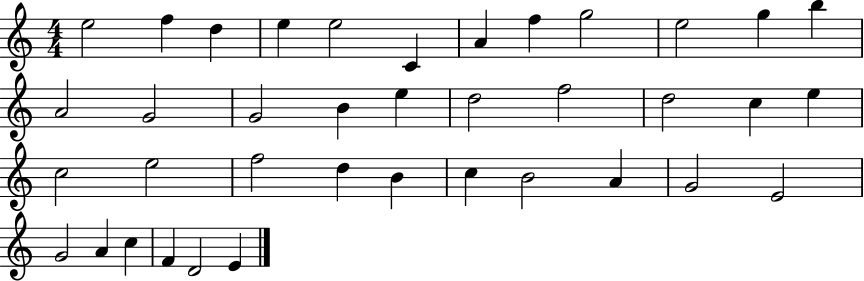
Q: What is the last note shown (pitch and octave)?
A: E4